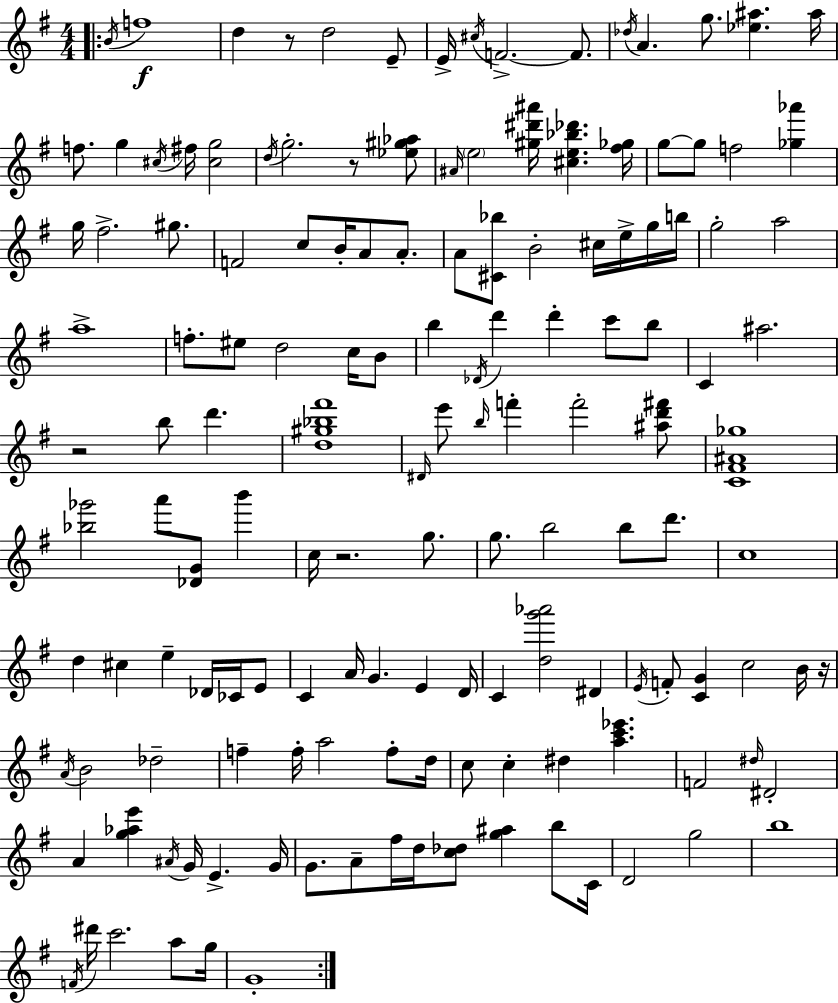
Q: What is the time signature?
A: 4/4